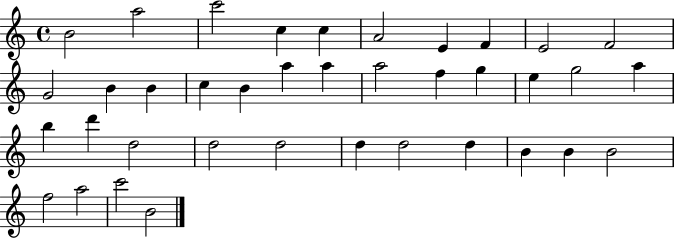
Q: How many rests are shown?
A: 0